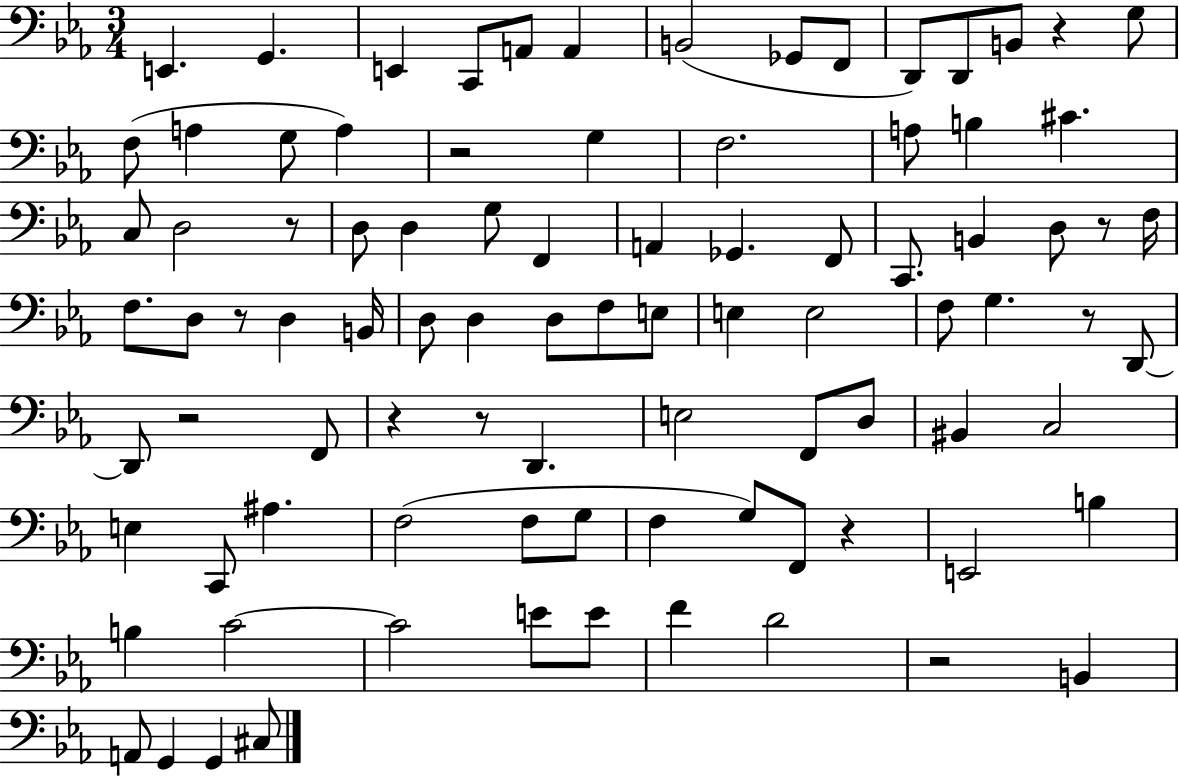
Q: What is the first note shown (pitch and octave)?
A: E2